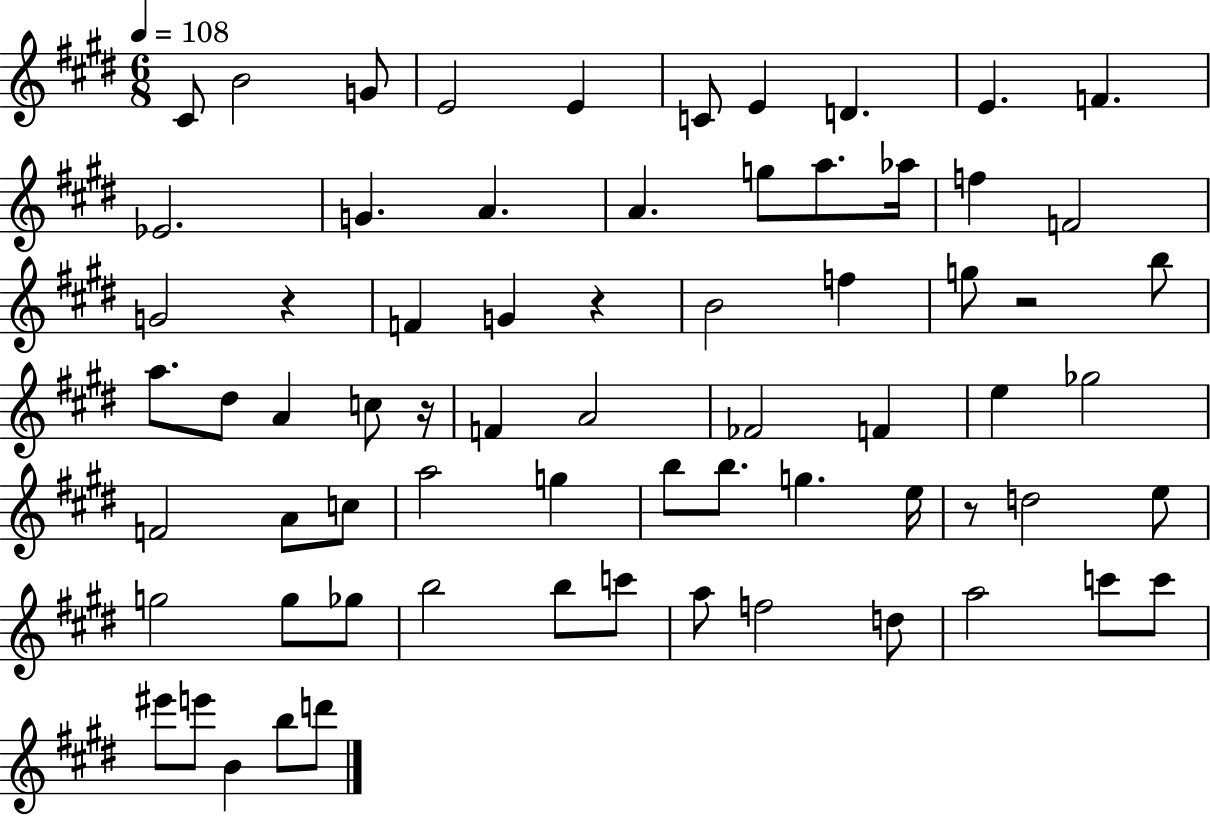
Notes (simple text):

C#4/e B4/h G4/e E4/h E4/q C4/e E4/q D4/q. E4/q. F4/q. Eb4/h. G4/q. A4/q. A4/q. G5/e A5/e. Ab5/s F5/q F4/h G4/h R/q F4/q G4/q R/q B4/h F5/q G5/e R/h B5/e A5/e. D#5/e A4/q C5/e R/s F4/q A4/h Fb4/h F4/q E5/q Gb5/h F4/h A4/e C5/e A5/h G5/q B5/e B5/e. G5/q. E5/s R/e D5/h E5/e G5/h G5/e Gb5/e B5/h B5/e C6/e A5/e F5/h D5/e A5/h C6/e C6/e E#6/e E6/e B4/q B5/e D6/e